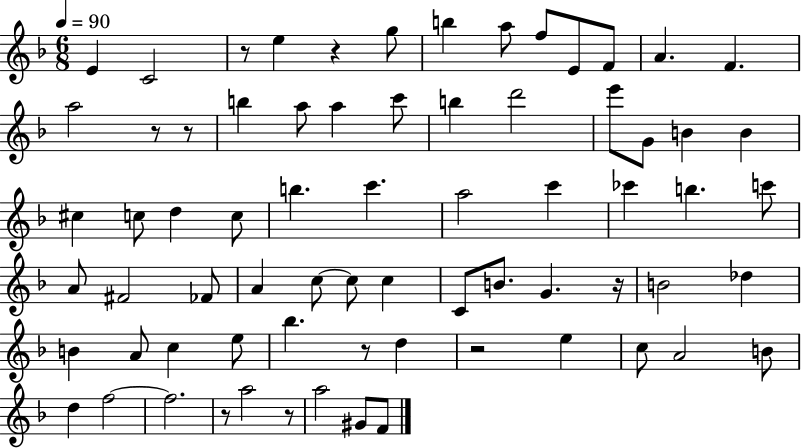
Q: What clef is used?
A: treble